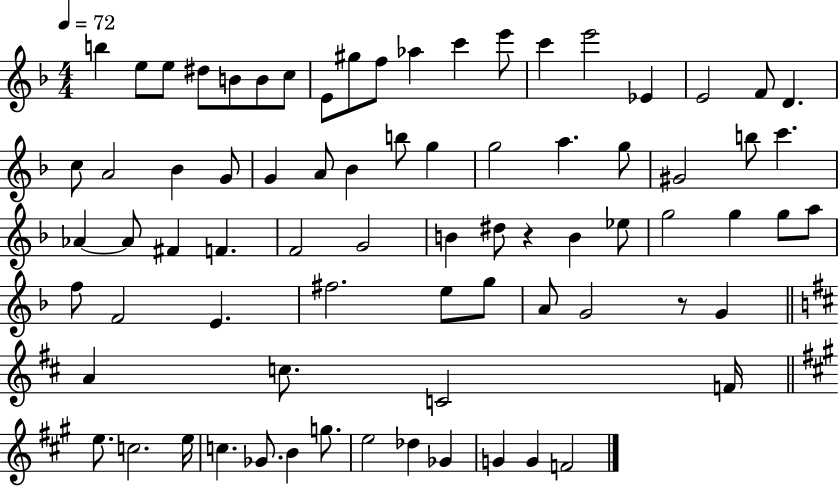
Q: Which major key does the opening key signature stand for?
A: F major